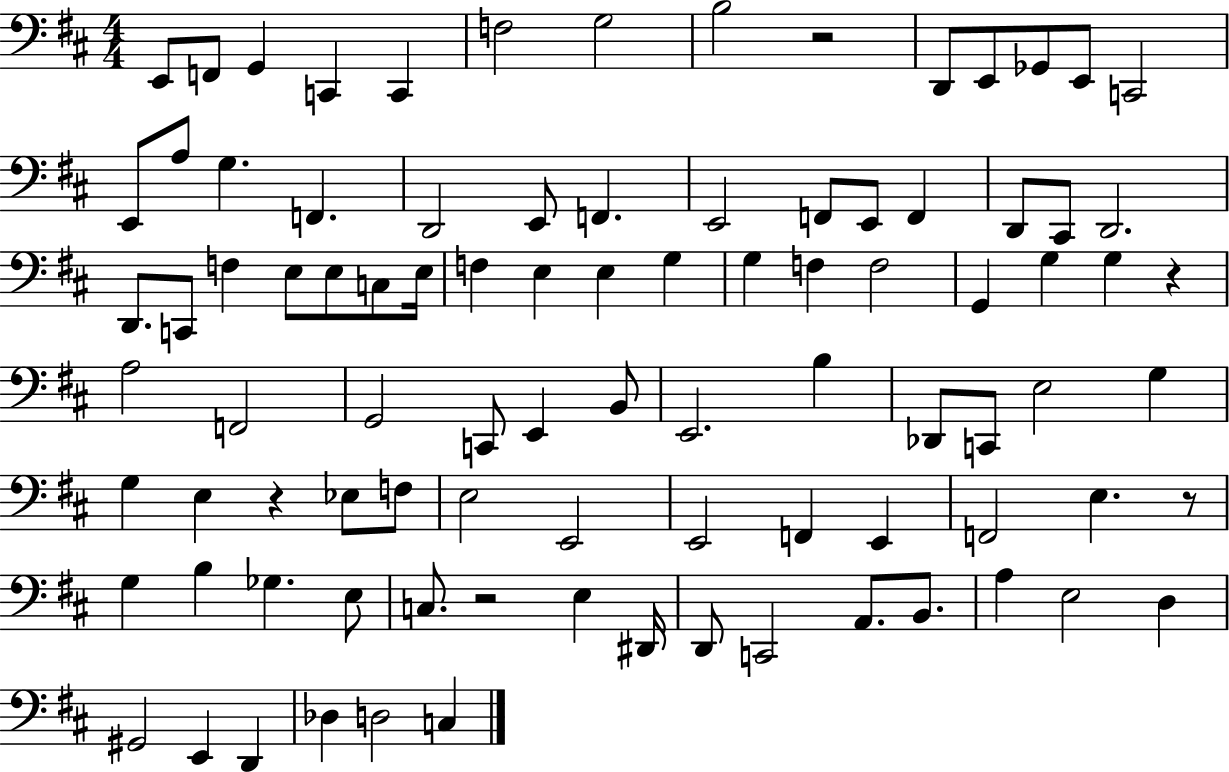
E2/e F2/e G2/q C2/q C2/q F3/h G3/h B3/h R/h D2/e E2/e Gb2/e E2/e C2/h E2/e A3/e G3/q. F2/q. D2/h E2/e F2/q. E2/h F2/e E2/e F2/q D2/e C#2/e D2/h. D2/e. C2/e F3/q E3/e E3/e C3/e E3/s F3/q E3/q E3/q G3/q G3/q F3/q F3/h G2/q G3/q G3/q R/q A3/h F2/h G2/h C2/e E2/q B2/e E2/h. B3/q Db2/e C2/e E3/h G3/q G3/q E3/q R/q Eb3/e F3/e E3/h E2/h E2/h F2/q E2/q F2/h E3/q. R/e G3/q B3/q Gb3/q. E3/e C3/e. R/h E3/q D#2/s D2/e C2/h A2/e. B2/e. A3/q E3/h D3/q G#2/h E2/q D2/q Db3/q D3/h C3/q